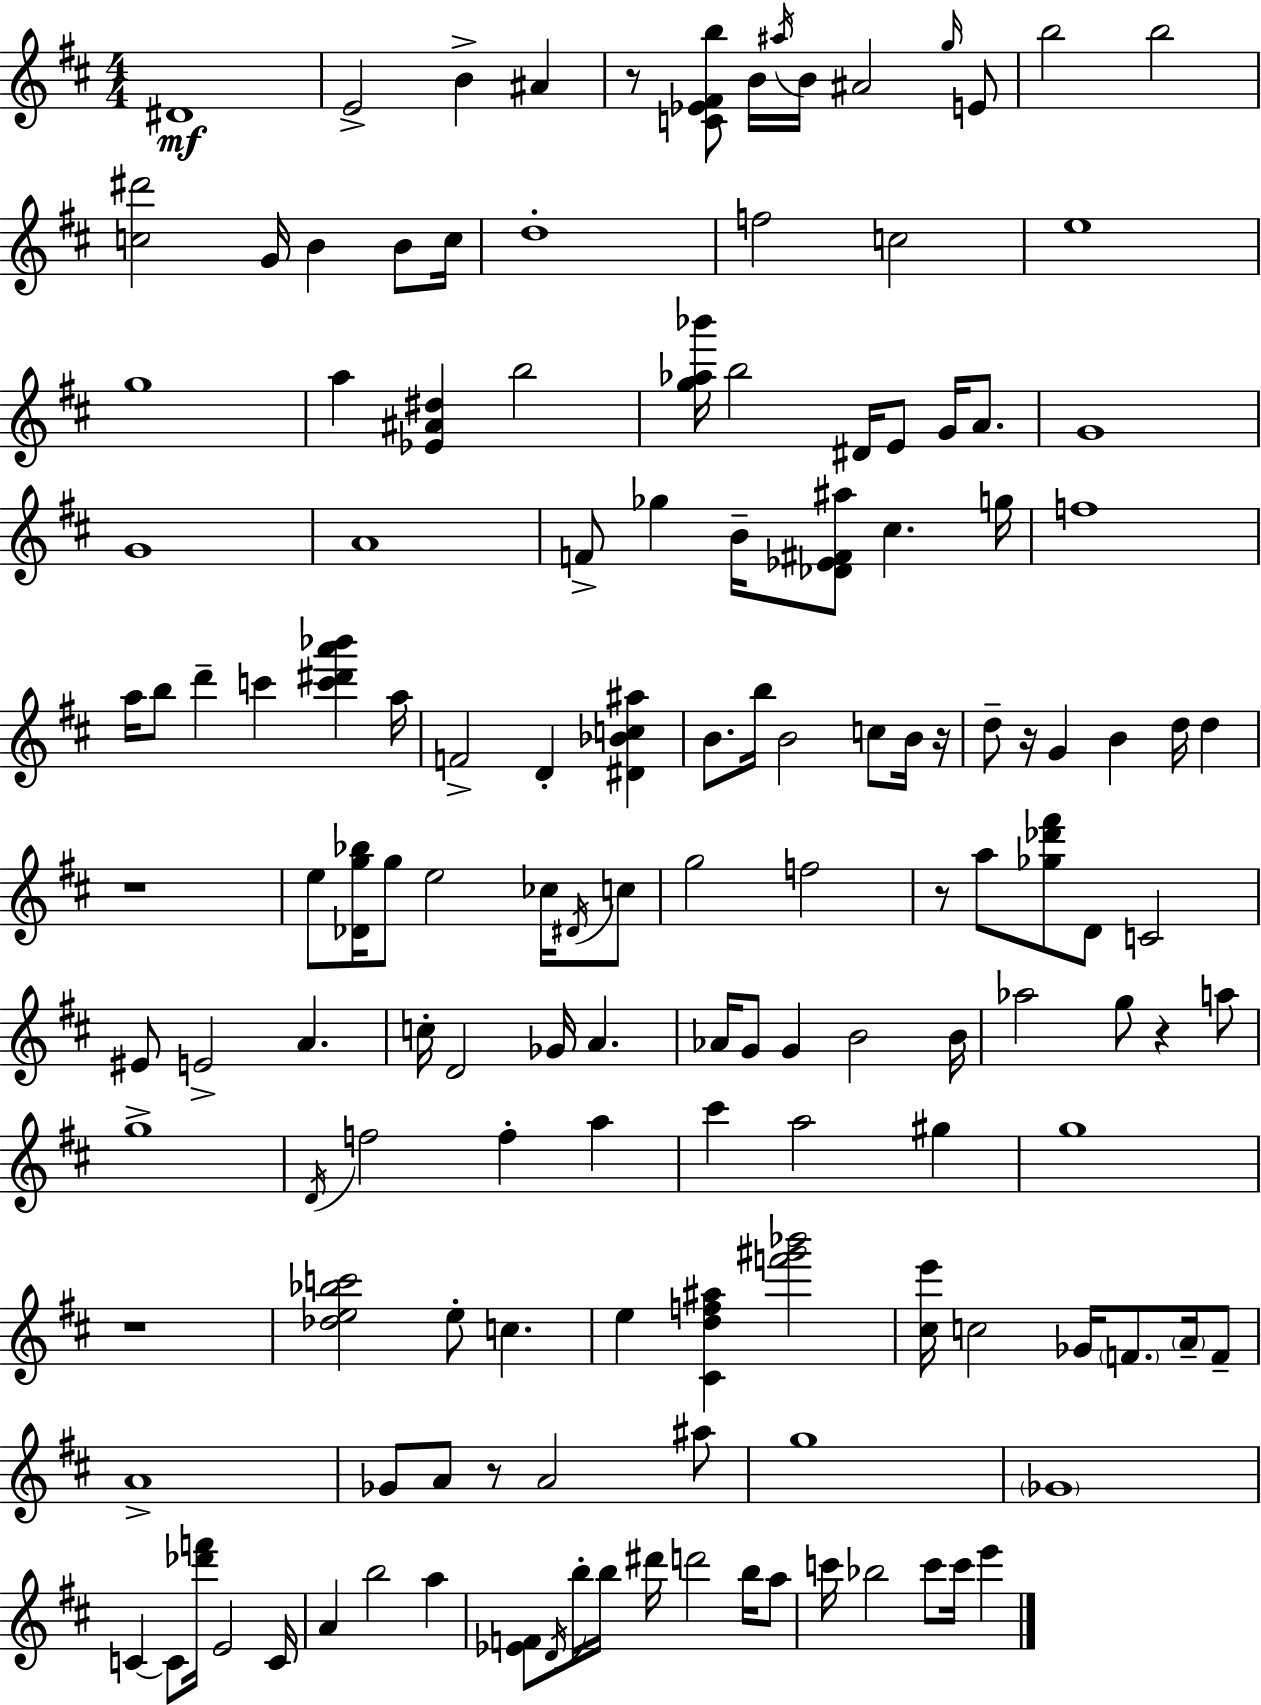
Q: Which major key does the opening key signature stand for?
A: D major